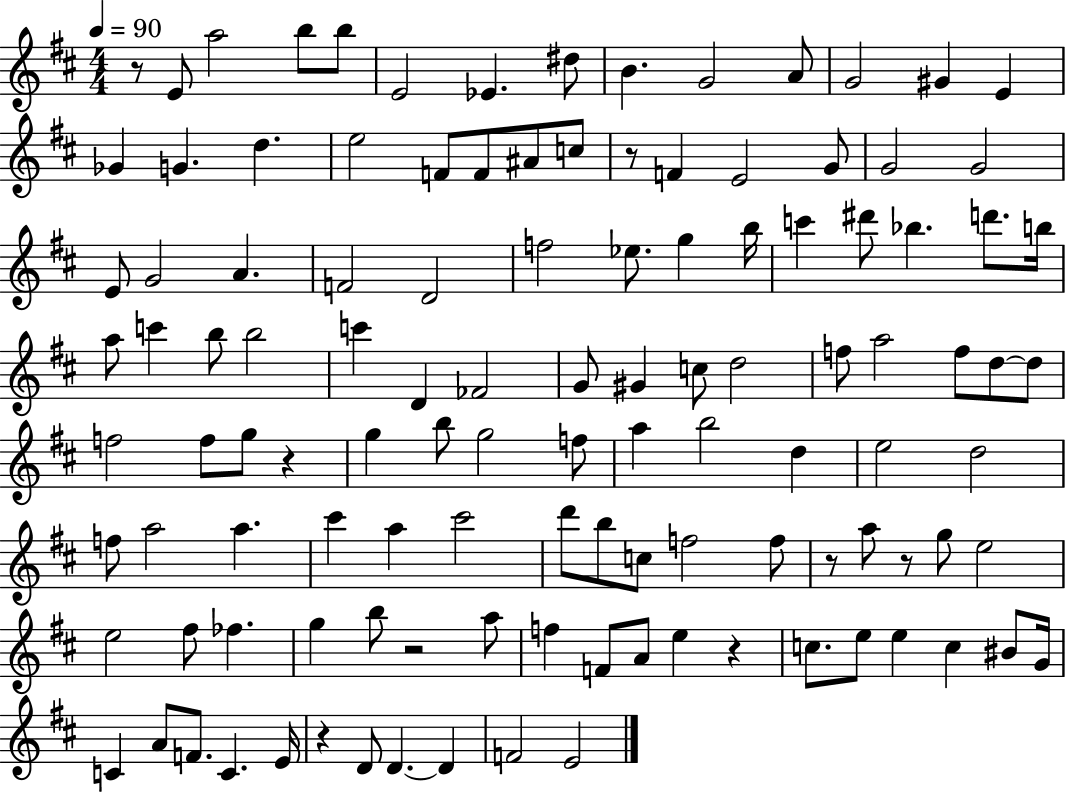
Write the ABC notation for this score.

X:1
T:
M:4/4
L:1/8
Q:1/4=90
K:D
z E a4 b b | E4 _E3 ^d | B3 G4 A | G4 ^G2 E2 |
_G2 =G3 d3 | e4 =F =F ^A =c | z =F2 E4 G | G4 G4 |
E G4 A3 | =F4 D4 | =f4 _e3/2 g2 b/2 | =c'2 ^d' _b3 =d'3/2 =b/2 |
a =c'2 b b4 | =c'2 D2 _F4 | G ^G2 =c d4 | =f a4 =f d- d |
=f4 =f g z2 | g2 b g4 =f | a2 b4 d2 | e4 d4 |
=f a4 a3 | c'2 a2 c'4 | d' b =c =f4 =f | z a z g e4 |
e4 f _f3 | g2 b z4 a | =f2 =F A e2 z2 | =c3/2 e e2 =c2 ^B G/2 |
=C2 A =F3/2 =C3 E/2 | z2 D D3- D2 | =F4 E4 |]